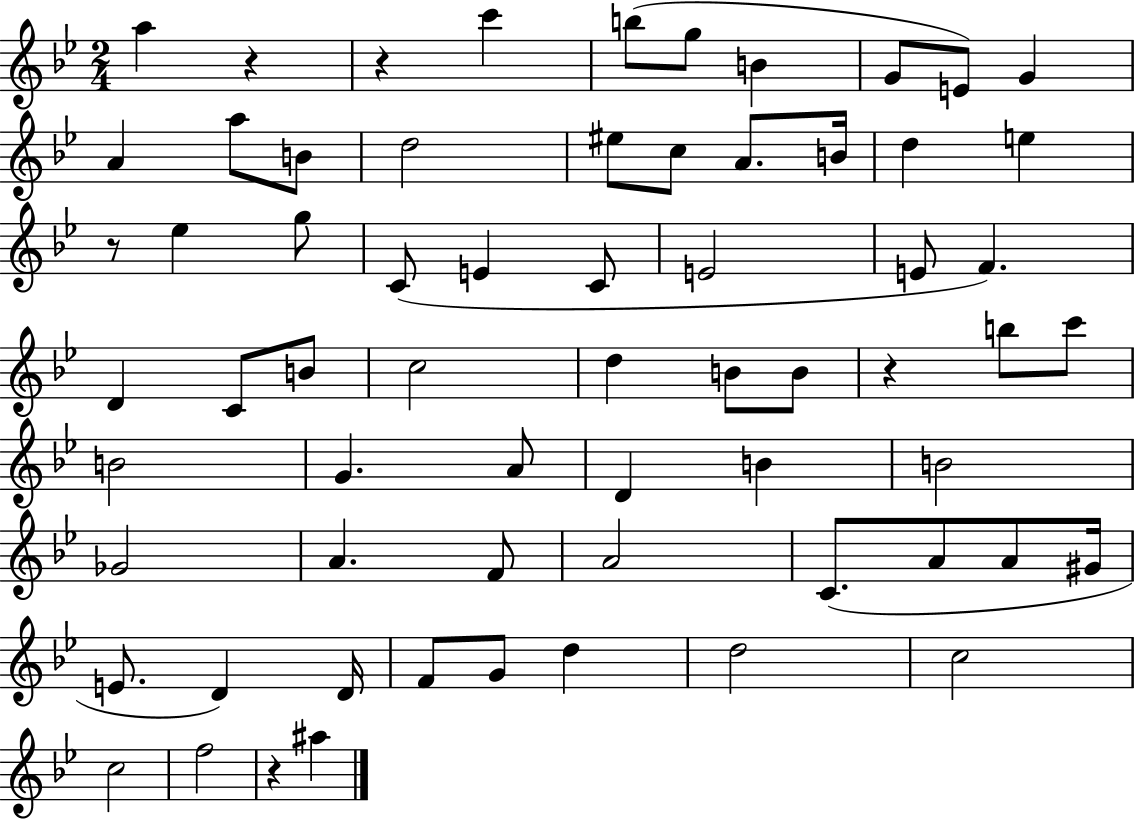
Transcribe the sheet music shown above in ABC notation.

X:1
T:
M:2/4
L:1/8
K:Bb
a2 z2 | z2 c'2 | (=b g =B2 | G =E) G2 |
A2 a =B | d4 | ^e c A3/2 =B/2 | d2 =e2 |
z e2 g | (C =E2 C | =E4 | =E F3) |
D2 C =B | c4 | d2 =B =B | z2 =b c' |
=B4 | G3 A | D2 =B2 | =B4 |
_G4 | A3 F | A4 | (C3/2 A A ^G/2 |
=E3/2 D2) D/2 | F G d2 | d4 | c4 |
c4 | f4 | z2 ^a2 |]